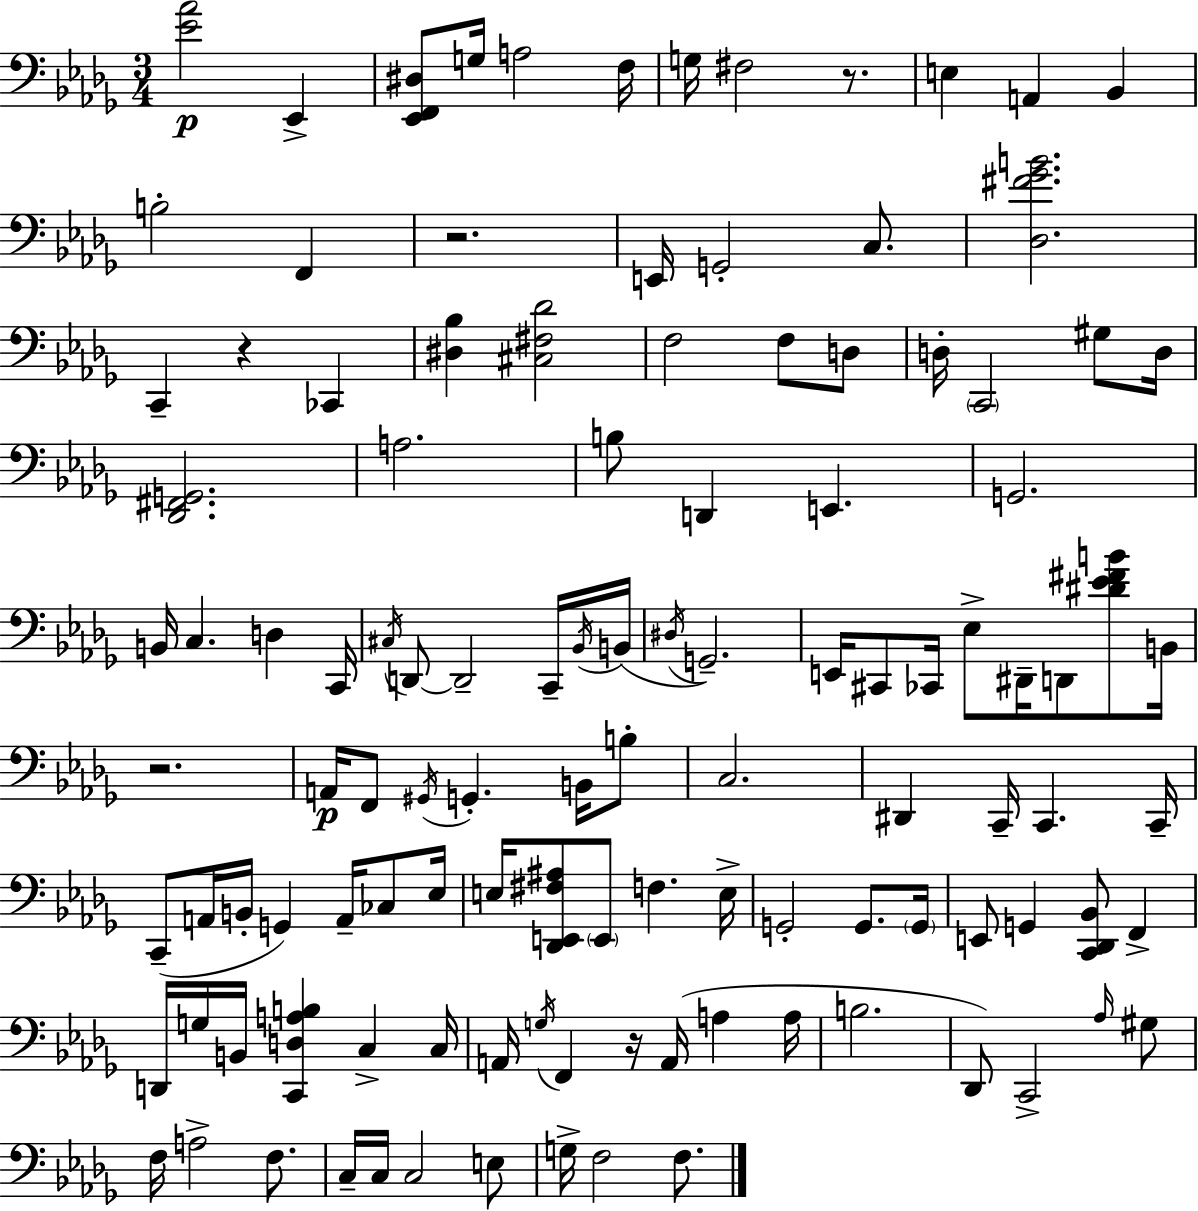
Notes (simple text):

[Eb4,Ab4]/h Eb2/q [Eb2,F2,D#3]/e G3/s A3/h F3/s G3/s F#3/h R/e. E3/q A2/q Bb2/q B3/h F2/q R/h. E2/s G2/h C3/e. [Db3,F#4,Gb4,B4]/h. C2/q R/q Cb2/q [D#3,Bb3]/q [C#3,F#3,Db4]/h F3/h F3/e D3/e D3/s C2/h G#3/e D3/s [Db2,F#2,G2]/h. A3/h. B3/e D2/q E2/q. G2/h. B2/s C3/q. D3/q C2/s {C#3/s} D2/e D2/h C2/s {Bb2/s} B2/s {D#3/s} G2/h. E2/s C#2/e Cb2/s Eb3/e D#2/s D2/e [D#4,Eb4,F#4,B4]/e B2/s R/h. A2/s F2/e {G#2/s} G2/q. B2/s B3/e C3/h. D#2/q C2/s C2/q. C2/s C2/e A2/s B2/s G2/q A2/s Cb3/e Eb3/s E3/s [Db2,E2,F#3,A#3]/e E2/e F3/q. E3/s G2/h G2/e. G2/s E2/e G2/q [C2,Db2,Bb2]/e F2/q D2/s G3/s B2/s [C2,D3,A3,B3]/q C3/q C3/s A2/s {G3/s} F2/q R/s A2/s A3/q A3/s B3/h. Db2/e C2/h {Ab3/s} G#3/e F3/s A3/h F3/e. C3/s C3/s C3/h E3/e G3/s F3/h F3/e.